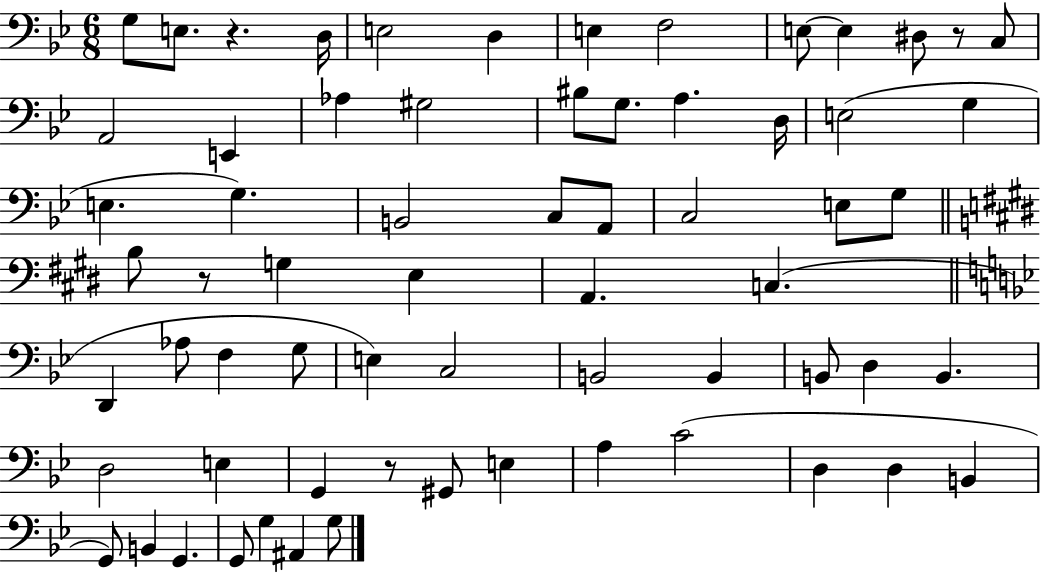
{
  \clef bass
  \numericTimeSignature
  \time 6/8
  \key bes \major
  g8 e8. r4. d16 | e2 d4 | e4 f2 | e8~ e4 dis8 r8 c8 | \break a,2 e,4 | aes4 gis2 | bis8 g8. a4. d16 | e2( g4 | \break e4. g4.) | b,2 c8 a,8 | c2 e8 g8 | \bar "||" \break \key e \major b8 r8 g4 e4 | a,4. c4.( | \bar "||" \break \key g \minor d,4 aes8 f4 g8 | e4) c2 | b,2 b,4 | b,8 d4 b,4. | \break d2 e4 | g,4 r8 gis,8 e4 | a4 c'2( | d4 d4 b,4 | \break g,8) b,4 g,4. | g,8 g4 ais,4 g8 | \bar "|."
}